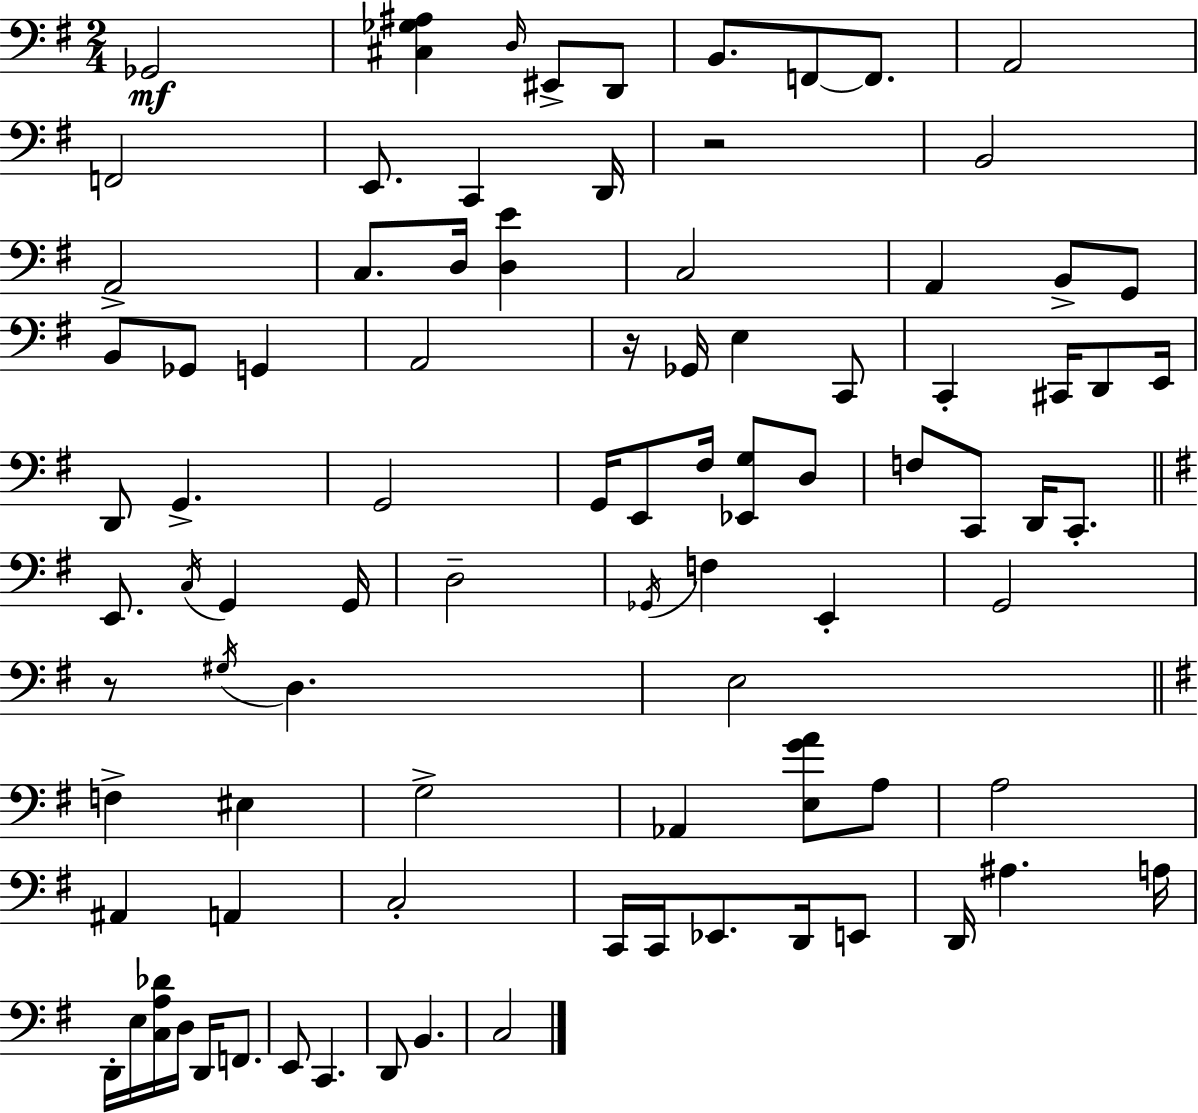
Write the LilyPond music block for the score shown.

{
  \clef bass
  \numericTimeSignature
  \time 2/4
  \key e \minor
  ges,2\mf | <cis ges ais>4 \grace { d16 } eis,8-> d,8 | b,8. f,8~ f,8. | a,2 | \break f,2 | e,8. c,4 d,16 | r2 | b,2 | \break a,2-> | c8. d16 <d e'>4 | c2 | a,4 b,8-> g,8 | \break b,8 ges,8 g,4 | a,2 | r16 ges,16 e4 c,8 | c,4-. cis,16 d,8 e,16 | \break d,8 g,4.-> | g,2 | g,16 e,8 fis16 <ees, g>8 d8 | f8 c,8 d,16 c,8.-. | \break \bar "||" \break \key g \major e,8. \acciaccatura { c16 } g,4 g,16 | d2-- | \acciaccatura { ges,16 } f4 e,4-. | g,2 | \break r8 \acciaccatura { gis16 } d4. | e2 | \bar "||" \break \key e \minor f4-> eis4 | g2-> | aes,4 <e g' a'>8 a8 | a2 | \break ais,4 a,4 | c2-. | c,16 c,16 ees,8. d,16 e,8 | d,16 ais4. a16 | \break d,16-. e16 <c a des'>16 d16 d,16 f,8. | e,8 c,4. | d,8 b,4. | c2 | \break \bar "|."
}